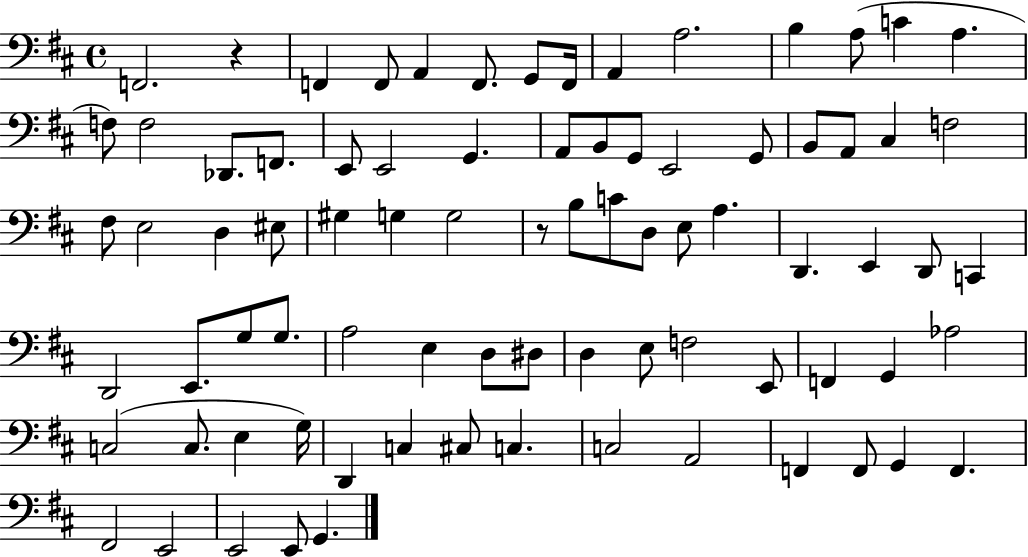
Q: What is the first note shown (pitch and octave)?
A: F2